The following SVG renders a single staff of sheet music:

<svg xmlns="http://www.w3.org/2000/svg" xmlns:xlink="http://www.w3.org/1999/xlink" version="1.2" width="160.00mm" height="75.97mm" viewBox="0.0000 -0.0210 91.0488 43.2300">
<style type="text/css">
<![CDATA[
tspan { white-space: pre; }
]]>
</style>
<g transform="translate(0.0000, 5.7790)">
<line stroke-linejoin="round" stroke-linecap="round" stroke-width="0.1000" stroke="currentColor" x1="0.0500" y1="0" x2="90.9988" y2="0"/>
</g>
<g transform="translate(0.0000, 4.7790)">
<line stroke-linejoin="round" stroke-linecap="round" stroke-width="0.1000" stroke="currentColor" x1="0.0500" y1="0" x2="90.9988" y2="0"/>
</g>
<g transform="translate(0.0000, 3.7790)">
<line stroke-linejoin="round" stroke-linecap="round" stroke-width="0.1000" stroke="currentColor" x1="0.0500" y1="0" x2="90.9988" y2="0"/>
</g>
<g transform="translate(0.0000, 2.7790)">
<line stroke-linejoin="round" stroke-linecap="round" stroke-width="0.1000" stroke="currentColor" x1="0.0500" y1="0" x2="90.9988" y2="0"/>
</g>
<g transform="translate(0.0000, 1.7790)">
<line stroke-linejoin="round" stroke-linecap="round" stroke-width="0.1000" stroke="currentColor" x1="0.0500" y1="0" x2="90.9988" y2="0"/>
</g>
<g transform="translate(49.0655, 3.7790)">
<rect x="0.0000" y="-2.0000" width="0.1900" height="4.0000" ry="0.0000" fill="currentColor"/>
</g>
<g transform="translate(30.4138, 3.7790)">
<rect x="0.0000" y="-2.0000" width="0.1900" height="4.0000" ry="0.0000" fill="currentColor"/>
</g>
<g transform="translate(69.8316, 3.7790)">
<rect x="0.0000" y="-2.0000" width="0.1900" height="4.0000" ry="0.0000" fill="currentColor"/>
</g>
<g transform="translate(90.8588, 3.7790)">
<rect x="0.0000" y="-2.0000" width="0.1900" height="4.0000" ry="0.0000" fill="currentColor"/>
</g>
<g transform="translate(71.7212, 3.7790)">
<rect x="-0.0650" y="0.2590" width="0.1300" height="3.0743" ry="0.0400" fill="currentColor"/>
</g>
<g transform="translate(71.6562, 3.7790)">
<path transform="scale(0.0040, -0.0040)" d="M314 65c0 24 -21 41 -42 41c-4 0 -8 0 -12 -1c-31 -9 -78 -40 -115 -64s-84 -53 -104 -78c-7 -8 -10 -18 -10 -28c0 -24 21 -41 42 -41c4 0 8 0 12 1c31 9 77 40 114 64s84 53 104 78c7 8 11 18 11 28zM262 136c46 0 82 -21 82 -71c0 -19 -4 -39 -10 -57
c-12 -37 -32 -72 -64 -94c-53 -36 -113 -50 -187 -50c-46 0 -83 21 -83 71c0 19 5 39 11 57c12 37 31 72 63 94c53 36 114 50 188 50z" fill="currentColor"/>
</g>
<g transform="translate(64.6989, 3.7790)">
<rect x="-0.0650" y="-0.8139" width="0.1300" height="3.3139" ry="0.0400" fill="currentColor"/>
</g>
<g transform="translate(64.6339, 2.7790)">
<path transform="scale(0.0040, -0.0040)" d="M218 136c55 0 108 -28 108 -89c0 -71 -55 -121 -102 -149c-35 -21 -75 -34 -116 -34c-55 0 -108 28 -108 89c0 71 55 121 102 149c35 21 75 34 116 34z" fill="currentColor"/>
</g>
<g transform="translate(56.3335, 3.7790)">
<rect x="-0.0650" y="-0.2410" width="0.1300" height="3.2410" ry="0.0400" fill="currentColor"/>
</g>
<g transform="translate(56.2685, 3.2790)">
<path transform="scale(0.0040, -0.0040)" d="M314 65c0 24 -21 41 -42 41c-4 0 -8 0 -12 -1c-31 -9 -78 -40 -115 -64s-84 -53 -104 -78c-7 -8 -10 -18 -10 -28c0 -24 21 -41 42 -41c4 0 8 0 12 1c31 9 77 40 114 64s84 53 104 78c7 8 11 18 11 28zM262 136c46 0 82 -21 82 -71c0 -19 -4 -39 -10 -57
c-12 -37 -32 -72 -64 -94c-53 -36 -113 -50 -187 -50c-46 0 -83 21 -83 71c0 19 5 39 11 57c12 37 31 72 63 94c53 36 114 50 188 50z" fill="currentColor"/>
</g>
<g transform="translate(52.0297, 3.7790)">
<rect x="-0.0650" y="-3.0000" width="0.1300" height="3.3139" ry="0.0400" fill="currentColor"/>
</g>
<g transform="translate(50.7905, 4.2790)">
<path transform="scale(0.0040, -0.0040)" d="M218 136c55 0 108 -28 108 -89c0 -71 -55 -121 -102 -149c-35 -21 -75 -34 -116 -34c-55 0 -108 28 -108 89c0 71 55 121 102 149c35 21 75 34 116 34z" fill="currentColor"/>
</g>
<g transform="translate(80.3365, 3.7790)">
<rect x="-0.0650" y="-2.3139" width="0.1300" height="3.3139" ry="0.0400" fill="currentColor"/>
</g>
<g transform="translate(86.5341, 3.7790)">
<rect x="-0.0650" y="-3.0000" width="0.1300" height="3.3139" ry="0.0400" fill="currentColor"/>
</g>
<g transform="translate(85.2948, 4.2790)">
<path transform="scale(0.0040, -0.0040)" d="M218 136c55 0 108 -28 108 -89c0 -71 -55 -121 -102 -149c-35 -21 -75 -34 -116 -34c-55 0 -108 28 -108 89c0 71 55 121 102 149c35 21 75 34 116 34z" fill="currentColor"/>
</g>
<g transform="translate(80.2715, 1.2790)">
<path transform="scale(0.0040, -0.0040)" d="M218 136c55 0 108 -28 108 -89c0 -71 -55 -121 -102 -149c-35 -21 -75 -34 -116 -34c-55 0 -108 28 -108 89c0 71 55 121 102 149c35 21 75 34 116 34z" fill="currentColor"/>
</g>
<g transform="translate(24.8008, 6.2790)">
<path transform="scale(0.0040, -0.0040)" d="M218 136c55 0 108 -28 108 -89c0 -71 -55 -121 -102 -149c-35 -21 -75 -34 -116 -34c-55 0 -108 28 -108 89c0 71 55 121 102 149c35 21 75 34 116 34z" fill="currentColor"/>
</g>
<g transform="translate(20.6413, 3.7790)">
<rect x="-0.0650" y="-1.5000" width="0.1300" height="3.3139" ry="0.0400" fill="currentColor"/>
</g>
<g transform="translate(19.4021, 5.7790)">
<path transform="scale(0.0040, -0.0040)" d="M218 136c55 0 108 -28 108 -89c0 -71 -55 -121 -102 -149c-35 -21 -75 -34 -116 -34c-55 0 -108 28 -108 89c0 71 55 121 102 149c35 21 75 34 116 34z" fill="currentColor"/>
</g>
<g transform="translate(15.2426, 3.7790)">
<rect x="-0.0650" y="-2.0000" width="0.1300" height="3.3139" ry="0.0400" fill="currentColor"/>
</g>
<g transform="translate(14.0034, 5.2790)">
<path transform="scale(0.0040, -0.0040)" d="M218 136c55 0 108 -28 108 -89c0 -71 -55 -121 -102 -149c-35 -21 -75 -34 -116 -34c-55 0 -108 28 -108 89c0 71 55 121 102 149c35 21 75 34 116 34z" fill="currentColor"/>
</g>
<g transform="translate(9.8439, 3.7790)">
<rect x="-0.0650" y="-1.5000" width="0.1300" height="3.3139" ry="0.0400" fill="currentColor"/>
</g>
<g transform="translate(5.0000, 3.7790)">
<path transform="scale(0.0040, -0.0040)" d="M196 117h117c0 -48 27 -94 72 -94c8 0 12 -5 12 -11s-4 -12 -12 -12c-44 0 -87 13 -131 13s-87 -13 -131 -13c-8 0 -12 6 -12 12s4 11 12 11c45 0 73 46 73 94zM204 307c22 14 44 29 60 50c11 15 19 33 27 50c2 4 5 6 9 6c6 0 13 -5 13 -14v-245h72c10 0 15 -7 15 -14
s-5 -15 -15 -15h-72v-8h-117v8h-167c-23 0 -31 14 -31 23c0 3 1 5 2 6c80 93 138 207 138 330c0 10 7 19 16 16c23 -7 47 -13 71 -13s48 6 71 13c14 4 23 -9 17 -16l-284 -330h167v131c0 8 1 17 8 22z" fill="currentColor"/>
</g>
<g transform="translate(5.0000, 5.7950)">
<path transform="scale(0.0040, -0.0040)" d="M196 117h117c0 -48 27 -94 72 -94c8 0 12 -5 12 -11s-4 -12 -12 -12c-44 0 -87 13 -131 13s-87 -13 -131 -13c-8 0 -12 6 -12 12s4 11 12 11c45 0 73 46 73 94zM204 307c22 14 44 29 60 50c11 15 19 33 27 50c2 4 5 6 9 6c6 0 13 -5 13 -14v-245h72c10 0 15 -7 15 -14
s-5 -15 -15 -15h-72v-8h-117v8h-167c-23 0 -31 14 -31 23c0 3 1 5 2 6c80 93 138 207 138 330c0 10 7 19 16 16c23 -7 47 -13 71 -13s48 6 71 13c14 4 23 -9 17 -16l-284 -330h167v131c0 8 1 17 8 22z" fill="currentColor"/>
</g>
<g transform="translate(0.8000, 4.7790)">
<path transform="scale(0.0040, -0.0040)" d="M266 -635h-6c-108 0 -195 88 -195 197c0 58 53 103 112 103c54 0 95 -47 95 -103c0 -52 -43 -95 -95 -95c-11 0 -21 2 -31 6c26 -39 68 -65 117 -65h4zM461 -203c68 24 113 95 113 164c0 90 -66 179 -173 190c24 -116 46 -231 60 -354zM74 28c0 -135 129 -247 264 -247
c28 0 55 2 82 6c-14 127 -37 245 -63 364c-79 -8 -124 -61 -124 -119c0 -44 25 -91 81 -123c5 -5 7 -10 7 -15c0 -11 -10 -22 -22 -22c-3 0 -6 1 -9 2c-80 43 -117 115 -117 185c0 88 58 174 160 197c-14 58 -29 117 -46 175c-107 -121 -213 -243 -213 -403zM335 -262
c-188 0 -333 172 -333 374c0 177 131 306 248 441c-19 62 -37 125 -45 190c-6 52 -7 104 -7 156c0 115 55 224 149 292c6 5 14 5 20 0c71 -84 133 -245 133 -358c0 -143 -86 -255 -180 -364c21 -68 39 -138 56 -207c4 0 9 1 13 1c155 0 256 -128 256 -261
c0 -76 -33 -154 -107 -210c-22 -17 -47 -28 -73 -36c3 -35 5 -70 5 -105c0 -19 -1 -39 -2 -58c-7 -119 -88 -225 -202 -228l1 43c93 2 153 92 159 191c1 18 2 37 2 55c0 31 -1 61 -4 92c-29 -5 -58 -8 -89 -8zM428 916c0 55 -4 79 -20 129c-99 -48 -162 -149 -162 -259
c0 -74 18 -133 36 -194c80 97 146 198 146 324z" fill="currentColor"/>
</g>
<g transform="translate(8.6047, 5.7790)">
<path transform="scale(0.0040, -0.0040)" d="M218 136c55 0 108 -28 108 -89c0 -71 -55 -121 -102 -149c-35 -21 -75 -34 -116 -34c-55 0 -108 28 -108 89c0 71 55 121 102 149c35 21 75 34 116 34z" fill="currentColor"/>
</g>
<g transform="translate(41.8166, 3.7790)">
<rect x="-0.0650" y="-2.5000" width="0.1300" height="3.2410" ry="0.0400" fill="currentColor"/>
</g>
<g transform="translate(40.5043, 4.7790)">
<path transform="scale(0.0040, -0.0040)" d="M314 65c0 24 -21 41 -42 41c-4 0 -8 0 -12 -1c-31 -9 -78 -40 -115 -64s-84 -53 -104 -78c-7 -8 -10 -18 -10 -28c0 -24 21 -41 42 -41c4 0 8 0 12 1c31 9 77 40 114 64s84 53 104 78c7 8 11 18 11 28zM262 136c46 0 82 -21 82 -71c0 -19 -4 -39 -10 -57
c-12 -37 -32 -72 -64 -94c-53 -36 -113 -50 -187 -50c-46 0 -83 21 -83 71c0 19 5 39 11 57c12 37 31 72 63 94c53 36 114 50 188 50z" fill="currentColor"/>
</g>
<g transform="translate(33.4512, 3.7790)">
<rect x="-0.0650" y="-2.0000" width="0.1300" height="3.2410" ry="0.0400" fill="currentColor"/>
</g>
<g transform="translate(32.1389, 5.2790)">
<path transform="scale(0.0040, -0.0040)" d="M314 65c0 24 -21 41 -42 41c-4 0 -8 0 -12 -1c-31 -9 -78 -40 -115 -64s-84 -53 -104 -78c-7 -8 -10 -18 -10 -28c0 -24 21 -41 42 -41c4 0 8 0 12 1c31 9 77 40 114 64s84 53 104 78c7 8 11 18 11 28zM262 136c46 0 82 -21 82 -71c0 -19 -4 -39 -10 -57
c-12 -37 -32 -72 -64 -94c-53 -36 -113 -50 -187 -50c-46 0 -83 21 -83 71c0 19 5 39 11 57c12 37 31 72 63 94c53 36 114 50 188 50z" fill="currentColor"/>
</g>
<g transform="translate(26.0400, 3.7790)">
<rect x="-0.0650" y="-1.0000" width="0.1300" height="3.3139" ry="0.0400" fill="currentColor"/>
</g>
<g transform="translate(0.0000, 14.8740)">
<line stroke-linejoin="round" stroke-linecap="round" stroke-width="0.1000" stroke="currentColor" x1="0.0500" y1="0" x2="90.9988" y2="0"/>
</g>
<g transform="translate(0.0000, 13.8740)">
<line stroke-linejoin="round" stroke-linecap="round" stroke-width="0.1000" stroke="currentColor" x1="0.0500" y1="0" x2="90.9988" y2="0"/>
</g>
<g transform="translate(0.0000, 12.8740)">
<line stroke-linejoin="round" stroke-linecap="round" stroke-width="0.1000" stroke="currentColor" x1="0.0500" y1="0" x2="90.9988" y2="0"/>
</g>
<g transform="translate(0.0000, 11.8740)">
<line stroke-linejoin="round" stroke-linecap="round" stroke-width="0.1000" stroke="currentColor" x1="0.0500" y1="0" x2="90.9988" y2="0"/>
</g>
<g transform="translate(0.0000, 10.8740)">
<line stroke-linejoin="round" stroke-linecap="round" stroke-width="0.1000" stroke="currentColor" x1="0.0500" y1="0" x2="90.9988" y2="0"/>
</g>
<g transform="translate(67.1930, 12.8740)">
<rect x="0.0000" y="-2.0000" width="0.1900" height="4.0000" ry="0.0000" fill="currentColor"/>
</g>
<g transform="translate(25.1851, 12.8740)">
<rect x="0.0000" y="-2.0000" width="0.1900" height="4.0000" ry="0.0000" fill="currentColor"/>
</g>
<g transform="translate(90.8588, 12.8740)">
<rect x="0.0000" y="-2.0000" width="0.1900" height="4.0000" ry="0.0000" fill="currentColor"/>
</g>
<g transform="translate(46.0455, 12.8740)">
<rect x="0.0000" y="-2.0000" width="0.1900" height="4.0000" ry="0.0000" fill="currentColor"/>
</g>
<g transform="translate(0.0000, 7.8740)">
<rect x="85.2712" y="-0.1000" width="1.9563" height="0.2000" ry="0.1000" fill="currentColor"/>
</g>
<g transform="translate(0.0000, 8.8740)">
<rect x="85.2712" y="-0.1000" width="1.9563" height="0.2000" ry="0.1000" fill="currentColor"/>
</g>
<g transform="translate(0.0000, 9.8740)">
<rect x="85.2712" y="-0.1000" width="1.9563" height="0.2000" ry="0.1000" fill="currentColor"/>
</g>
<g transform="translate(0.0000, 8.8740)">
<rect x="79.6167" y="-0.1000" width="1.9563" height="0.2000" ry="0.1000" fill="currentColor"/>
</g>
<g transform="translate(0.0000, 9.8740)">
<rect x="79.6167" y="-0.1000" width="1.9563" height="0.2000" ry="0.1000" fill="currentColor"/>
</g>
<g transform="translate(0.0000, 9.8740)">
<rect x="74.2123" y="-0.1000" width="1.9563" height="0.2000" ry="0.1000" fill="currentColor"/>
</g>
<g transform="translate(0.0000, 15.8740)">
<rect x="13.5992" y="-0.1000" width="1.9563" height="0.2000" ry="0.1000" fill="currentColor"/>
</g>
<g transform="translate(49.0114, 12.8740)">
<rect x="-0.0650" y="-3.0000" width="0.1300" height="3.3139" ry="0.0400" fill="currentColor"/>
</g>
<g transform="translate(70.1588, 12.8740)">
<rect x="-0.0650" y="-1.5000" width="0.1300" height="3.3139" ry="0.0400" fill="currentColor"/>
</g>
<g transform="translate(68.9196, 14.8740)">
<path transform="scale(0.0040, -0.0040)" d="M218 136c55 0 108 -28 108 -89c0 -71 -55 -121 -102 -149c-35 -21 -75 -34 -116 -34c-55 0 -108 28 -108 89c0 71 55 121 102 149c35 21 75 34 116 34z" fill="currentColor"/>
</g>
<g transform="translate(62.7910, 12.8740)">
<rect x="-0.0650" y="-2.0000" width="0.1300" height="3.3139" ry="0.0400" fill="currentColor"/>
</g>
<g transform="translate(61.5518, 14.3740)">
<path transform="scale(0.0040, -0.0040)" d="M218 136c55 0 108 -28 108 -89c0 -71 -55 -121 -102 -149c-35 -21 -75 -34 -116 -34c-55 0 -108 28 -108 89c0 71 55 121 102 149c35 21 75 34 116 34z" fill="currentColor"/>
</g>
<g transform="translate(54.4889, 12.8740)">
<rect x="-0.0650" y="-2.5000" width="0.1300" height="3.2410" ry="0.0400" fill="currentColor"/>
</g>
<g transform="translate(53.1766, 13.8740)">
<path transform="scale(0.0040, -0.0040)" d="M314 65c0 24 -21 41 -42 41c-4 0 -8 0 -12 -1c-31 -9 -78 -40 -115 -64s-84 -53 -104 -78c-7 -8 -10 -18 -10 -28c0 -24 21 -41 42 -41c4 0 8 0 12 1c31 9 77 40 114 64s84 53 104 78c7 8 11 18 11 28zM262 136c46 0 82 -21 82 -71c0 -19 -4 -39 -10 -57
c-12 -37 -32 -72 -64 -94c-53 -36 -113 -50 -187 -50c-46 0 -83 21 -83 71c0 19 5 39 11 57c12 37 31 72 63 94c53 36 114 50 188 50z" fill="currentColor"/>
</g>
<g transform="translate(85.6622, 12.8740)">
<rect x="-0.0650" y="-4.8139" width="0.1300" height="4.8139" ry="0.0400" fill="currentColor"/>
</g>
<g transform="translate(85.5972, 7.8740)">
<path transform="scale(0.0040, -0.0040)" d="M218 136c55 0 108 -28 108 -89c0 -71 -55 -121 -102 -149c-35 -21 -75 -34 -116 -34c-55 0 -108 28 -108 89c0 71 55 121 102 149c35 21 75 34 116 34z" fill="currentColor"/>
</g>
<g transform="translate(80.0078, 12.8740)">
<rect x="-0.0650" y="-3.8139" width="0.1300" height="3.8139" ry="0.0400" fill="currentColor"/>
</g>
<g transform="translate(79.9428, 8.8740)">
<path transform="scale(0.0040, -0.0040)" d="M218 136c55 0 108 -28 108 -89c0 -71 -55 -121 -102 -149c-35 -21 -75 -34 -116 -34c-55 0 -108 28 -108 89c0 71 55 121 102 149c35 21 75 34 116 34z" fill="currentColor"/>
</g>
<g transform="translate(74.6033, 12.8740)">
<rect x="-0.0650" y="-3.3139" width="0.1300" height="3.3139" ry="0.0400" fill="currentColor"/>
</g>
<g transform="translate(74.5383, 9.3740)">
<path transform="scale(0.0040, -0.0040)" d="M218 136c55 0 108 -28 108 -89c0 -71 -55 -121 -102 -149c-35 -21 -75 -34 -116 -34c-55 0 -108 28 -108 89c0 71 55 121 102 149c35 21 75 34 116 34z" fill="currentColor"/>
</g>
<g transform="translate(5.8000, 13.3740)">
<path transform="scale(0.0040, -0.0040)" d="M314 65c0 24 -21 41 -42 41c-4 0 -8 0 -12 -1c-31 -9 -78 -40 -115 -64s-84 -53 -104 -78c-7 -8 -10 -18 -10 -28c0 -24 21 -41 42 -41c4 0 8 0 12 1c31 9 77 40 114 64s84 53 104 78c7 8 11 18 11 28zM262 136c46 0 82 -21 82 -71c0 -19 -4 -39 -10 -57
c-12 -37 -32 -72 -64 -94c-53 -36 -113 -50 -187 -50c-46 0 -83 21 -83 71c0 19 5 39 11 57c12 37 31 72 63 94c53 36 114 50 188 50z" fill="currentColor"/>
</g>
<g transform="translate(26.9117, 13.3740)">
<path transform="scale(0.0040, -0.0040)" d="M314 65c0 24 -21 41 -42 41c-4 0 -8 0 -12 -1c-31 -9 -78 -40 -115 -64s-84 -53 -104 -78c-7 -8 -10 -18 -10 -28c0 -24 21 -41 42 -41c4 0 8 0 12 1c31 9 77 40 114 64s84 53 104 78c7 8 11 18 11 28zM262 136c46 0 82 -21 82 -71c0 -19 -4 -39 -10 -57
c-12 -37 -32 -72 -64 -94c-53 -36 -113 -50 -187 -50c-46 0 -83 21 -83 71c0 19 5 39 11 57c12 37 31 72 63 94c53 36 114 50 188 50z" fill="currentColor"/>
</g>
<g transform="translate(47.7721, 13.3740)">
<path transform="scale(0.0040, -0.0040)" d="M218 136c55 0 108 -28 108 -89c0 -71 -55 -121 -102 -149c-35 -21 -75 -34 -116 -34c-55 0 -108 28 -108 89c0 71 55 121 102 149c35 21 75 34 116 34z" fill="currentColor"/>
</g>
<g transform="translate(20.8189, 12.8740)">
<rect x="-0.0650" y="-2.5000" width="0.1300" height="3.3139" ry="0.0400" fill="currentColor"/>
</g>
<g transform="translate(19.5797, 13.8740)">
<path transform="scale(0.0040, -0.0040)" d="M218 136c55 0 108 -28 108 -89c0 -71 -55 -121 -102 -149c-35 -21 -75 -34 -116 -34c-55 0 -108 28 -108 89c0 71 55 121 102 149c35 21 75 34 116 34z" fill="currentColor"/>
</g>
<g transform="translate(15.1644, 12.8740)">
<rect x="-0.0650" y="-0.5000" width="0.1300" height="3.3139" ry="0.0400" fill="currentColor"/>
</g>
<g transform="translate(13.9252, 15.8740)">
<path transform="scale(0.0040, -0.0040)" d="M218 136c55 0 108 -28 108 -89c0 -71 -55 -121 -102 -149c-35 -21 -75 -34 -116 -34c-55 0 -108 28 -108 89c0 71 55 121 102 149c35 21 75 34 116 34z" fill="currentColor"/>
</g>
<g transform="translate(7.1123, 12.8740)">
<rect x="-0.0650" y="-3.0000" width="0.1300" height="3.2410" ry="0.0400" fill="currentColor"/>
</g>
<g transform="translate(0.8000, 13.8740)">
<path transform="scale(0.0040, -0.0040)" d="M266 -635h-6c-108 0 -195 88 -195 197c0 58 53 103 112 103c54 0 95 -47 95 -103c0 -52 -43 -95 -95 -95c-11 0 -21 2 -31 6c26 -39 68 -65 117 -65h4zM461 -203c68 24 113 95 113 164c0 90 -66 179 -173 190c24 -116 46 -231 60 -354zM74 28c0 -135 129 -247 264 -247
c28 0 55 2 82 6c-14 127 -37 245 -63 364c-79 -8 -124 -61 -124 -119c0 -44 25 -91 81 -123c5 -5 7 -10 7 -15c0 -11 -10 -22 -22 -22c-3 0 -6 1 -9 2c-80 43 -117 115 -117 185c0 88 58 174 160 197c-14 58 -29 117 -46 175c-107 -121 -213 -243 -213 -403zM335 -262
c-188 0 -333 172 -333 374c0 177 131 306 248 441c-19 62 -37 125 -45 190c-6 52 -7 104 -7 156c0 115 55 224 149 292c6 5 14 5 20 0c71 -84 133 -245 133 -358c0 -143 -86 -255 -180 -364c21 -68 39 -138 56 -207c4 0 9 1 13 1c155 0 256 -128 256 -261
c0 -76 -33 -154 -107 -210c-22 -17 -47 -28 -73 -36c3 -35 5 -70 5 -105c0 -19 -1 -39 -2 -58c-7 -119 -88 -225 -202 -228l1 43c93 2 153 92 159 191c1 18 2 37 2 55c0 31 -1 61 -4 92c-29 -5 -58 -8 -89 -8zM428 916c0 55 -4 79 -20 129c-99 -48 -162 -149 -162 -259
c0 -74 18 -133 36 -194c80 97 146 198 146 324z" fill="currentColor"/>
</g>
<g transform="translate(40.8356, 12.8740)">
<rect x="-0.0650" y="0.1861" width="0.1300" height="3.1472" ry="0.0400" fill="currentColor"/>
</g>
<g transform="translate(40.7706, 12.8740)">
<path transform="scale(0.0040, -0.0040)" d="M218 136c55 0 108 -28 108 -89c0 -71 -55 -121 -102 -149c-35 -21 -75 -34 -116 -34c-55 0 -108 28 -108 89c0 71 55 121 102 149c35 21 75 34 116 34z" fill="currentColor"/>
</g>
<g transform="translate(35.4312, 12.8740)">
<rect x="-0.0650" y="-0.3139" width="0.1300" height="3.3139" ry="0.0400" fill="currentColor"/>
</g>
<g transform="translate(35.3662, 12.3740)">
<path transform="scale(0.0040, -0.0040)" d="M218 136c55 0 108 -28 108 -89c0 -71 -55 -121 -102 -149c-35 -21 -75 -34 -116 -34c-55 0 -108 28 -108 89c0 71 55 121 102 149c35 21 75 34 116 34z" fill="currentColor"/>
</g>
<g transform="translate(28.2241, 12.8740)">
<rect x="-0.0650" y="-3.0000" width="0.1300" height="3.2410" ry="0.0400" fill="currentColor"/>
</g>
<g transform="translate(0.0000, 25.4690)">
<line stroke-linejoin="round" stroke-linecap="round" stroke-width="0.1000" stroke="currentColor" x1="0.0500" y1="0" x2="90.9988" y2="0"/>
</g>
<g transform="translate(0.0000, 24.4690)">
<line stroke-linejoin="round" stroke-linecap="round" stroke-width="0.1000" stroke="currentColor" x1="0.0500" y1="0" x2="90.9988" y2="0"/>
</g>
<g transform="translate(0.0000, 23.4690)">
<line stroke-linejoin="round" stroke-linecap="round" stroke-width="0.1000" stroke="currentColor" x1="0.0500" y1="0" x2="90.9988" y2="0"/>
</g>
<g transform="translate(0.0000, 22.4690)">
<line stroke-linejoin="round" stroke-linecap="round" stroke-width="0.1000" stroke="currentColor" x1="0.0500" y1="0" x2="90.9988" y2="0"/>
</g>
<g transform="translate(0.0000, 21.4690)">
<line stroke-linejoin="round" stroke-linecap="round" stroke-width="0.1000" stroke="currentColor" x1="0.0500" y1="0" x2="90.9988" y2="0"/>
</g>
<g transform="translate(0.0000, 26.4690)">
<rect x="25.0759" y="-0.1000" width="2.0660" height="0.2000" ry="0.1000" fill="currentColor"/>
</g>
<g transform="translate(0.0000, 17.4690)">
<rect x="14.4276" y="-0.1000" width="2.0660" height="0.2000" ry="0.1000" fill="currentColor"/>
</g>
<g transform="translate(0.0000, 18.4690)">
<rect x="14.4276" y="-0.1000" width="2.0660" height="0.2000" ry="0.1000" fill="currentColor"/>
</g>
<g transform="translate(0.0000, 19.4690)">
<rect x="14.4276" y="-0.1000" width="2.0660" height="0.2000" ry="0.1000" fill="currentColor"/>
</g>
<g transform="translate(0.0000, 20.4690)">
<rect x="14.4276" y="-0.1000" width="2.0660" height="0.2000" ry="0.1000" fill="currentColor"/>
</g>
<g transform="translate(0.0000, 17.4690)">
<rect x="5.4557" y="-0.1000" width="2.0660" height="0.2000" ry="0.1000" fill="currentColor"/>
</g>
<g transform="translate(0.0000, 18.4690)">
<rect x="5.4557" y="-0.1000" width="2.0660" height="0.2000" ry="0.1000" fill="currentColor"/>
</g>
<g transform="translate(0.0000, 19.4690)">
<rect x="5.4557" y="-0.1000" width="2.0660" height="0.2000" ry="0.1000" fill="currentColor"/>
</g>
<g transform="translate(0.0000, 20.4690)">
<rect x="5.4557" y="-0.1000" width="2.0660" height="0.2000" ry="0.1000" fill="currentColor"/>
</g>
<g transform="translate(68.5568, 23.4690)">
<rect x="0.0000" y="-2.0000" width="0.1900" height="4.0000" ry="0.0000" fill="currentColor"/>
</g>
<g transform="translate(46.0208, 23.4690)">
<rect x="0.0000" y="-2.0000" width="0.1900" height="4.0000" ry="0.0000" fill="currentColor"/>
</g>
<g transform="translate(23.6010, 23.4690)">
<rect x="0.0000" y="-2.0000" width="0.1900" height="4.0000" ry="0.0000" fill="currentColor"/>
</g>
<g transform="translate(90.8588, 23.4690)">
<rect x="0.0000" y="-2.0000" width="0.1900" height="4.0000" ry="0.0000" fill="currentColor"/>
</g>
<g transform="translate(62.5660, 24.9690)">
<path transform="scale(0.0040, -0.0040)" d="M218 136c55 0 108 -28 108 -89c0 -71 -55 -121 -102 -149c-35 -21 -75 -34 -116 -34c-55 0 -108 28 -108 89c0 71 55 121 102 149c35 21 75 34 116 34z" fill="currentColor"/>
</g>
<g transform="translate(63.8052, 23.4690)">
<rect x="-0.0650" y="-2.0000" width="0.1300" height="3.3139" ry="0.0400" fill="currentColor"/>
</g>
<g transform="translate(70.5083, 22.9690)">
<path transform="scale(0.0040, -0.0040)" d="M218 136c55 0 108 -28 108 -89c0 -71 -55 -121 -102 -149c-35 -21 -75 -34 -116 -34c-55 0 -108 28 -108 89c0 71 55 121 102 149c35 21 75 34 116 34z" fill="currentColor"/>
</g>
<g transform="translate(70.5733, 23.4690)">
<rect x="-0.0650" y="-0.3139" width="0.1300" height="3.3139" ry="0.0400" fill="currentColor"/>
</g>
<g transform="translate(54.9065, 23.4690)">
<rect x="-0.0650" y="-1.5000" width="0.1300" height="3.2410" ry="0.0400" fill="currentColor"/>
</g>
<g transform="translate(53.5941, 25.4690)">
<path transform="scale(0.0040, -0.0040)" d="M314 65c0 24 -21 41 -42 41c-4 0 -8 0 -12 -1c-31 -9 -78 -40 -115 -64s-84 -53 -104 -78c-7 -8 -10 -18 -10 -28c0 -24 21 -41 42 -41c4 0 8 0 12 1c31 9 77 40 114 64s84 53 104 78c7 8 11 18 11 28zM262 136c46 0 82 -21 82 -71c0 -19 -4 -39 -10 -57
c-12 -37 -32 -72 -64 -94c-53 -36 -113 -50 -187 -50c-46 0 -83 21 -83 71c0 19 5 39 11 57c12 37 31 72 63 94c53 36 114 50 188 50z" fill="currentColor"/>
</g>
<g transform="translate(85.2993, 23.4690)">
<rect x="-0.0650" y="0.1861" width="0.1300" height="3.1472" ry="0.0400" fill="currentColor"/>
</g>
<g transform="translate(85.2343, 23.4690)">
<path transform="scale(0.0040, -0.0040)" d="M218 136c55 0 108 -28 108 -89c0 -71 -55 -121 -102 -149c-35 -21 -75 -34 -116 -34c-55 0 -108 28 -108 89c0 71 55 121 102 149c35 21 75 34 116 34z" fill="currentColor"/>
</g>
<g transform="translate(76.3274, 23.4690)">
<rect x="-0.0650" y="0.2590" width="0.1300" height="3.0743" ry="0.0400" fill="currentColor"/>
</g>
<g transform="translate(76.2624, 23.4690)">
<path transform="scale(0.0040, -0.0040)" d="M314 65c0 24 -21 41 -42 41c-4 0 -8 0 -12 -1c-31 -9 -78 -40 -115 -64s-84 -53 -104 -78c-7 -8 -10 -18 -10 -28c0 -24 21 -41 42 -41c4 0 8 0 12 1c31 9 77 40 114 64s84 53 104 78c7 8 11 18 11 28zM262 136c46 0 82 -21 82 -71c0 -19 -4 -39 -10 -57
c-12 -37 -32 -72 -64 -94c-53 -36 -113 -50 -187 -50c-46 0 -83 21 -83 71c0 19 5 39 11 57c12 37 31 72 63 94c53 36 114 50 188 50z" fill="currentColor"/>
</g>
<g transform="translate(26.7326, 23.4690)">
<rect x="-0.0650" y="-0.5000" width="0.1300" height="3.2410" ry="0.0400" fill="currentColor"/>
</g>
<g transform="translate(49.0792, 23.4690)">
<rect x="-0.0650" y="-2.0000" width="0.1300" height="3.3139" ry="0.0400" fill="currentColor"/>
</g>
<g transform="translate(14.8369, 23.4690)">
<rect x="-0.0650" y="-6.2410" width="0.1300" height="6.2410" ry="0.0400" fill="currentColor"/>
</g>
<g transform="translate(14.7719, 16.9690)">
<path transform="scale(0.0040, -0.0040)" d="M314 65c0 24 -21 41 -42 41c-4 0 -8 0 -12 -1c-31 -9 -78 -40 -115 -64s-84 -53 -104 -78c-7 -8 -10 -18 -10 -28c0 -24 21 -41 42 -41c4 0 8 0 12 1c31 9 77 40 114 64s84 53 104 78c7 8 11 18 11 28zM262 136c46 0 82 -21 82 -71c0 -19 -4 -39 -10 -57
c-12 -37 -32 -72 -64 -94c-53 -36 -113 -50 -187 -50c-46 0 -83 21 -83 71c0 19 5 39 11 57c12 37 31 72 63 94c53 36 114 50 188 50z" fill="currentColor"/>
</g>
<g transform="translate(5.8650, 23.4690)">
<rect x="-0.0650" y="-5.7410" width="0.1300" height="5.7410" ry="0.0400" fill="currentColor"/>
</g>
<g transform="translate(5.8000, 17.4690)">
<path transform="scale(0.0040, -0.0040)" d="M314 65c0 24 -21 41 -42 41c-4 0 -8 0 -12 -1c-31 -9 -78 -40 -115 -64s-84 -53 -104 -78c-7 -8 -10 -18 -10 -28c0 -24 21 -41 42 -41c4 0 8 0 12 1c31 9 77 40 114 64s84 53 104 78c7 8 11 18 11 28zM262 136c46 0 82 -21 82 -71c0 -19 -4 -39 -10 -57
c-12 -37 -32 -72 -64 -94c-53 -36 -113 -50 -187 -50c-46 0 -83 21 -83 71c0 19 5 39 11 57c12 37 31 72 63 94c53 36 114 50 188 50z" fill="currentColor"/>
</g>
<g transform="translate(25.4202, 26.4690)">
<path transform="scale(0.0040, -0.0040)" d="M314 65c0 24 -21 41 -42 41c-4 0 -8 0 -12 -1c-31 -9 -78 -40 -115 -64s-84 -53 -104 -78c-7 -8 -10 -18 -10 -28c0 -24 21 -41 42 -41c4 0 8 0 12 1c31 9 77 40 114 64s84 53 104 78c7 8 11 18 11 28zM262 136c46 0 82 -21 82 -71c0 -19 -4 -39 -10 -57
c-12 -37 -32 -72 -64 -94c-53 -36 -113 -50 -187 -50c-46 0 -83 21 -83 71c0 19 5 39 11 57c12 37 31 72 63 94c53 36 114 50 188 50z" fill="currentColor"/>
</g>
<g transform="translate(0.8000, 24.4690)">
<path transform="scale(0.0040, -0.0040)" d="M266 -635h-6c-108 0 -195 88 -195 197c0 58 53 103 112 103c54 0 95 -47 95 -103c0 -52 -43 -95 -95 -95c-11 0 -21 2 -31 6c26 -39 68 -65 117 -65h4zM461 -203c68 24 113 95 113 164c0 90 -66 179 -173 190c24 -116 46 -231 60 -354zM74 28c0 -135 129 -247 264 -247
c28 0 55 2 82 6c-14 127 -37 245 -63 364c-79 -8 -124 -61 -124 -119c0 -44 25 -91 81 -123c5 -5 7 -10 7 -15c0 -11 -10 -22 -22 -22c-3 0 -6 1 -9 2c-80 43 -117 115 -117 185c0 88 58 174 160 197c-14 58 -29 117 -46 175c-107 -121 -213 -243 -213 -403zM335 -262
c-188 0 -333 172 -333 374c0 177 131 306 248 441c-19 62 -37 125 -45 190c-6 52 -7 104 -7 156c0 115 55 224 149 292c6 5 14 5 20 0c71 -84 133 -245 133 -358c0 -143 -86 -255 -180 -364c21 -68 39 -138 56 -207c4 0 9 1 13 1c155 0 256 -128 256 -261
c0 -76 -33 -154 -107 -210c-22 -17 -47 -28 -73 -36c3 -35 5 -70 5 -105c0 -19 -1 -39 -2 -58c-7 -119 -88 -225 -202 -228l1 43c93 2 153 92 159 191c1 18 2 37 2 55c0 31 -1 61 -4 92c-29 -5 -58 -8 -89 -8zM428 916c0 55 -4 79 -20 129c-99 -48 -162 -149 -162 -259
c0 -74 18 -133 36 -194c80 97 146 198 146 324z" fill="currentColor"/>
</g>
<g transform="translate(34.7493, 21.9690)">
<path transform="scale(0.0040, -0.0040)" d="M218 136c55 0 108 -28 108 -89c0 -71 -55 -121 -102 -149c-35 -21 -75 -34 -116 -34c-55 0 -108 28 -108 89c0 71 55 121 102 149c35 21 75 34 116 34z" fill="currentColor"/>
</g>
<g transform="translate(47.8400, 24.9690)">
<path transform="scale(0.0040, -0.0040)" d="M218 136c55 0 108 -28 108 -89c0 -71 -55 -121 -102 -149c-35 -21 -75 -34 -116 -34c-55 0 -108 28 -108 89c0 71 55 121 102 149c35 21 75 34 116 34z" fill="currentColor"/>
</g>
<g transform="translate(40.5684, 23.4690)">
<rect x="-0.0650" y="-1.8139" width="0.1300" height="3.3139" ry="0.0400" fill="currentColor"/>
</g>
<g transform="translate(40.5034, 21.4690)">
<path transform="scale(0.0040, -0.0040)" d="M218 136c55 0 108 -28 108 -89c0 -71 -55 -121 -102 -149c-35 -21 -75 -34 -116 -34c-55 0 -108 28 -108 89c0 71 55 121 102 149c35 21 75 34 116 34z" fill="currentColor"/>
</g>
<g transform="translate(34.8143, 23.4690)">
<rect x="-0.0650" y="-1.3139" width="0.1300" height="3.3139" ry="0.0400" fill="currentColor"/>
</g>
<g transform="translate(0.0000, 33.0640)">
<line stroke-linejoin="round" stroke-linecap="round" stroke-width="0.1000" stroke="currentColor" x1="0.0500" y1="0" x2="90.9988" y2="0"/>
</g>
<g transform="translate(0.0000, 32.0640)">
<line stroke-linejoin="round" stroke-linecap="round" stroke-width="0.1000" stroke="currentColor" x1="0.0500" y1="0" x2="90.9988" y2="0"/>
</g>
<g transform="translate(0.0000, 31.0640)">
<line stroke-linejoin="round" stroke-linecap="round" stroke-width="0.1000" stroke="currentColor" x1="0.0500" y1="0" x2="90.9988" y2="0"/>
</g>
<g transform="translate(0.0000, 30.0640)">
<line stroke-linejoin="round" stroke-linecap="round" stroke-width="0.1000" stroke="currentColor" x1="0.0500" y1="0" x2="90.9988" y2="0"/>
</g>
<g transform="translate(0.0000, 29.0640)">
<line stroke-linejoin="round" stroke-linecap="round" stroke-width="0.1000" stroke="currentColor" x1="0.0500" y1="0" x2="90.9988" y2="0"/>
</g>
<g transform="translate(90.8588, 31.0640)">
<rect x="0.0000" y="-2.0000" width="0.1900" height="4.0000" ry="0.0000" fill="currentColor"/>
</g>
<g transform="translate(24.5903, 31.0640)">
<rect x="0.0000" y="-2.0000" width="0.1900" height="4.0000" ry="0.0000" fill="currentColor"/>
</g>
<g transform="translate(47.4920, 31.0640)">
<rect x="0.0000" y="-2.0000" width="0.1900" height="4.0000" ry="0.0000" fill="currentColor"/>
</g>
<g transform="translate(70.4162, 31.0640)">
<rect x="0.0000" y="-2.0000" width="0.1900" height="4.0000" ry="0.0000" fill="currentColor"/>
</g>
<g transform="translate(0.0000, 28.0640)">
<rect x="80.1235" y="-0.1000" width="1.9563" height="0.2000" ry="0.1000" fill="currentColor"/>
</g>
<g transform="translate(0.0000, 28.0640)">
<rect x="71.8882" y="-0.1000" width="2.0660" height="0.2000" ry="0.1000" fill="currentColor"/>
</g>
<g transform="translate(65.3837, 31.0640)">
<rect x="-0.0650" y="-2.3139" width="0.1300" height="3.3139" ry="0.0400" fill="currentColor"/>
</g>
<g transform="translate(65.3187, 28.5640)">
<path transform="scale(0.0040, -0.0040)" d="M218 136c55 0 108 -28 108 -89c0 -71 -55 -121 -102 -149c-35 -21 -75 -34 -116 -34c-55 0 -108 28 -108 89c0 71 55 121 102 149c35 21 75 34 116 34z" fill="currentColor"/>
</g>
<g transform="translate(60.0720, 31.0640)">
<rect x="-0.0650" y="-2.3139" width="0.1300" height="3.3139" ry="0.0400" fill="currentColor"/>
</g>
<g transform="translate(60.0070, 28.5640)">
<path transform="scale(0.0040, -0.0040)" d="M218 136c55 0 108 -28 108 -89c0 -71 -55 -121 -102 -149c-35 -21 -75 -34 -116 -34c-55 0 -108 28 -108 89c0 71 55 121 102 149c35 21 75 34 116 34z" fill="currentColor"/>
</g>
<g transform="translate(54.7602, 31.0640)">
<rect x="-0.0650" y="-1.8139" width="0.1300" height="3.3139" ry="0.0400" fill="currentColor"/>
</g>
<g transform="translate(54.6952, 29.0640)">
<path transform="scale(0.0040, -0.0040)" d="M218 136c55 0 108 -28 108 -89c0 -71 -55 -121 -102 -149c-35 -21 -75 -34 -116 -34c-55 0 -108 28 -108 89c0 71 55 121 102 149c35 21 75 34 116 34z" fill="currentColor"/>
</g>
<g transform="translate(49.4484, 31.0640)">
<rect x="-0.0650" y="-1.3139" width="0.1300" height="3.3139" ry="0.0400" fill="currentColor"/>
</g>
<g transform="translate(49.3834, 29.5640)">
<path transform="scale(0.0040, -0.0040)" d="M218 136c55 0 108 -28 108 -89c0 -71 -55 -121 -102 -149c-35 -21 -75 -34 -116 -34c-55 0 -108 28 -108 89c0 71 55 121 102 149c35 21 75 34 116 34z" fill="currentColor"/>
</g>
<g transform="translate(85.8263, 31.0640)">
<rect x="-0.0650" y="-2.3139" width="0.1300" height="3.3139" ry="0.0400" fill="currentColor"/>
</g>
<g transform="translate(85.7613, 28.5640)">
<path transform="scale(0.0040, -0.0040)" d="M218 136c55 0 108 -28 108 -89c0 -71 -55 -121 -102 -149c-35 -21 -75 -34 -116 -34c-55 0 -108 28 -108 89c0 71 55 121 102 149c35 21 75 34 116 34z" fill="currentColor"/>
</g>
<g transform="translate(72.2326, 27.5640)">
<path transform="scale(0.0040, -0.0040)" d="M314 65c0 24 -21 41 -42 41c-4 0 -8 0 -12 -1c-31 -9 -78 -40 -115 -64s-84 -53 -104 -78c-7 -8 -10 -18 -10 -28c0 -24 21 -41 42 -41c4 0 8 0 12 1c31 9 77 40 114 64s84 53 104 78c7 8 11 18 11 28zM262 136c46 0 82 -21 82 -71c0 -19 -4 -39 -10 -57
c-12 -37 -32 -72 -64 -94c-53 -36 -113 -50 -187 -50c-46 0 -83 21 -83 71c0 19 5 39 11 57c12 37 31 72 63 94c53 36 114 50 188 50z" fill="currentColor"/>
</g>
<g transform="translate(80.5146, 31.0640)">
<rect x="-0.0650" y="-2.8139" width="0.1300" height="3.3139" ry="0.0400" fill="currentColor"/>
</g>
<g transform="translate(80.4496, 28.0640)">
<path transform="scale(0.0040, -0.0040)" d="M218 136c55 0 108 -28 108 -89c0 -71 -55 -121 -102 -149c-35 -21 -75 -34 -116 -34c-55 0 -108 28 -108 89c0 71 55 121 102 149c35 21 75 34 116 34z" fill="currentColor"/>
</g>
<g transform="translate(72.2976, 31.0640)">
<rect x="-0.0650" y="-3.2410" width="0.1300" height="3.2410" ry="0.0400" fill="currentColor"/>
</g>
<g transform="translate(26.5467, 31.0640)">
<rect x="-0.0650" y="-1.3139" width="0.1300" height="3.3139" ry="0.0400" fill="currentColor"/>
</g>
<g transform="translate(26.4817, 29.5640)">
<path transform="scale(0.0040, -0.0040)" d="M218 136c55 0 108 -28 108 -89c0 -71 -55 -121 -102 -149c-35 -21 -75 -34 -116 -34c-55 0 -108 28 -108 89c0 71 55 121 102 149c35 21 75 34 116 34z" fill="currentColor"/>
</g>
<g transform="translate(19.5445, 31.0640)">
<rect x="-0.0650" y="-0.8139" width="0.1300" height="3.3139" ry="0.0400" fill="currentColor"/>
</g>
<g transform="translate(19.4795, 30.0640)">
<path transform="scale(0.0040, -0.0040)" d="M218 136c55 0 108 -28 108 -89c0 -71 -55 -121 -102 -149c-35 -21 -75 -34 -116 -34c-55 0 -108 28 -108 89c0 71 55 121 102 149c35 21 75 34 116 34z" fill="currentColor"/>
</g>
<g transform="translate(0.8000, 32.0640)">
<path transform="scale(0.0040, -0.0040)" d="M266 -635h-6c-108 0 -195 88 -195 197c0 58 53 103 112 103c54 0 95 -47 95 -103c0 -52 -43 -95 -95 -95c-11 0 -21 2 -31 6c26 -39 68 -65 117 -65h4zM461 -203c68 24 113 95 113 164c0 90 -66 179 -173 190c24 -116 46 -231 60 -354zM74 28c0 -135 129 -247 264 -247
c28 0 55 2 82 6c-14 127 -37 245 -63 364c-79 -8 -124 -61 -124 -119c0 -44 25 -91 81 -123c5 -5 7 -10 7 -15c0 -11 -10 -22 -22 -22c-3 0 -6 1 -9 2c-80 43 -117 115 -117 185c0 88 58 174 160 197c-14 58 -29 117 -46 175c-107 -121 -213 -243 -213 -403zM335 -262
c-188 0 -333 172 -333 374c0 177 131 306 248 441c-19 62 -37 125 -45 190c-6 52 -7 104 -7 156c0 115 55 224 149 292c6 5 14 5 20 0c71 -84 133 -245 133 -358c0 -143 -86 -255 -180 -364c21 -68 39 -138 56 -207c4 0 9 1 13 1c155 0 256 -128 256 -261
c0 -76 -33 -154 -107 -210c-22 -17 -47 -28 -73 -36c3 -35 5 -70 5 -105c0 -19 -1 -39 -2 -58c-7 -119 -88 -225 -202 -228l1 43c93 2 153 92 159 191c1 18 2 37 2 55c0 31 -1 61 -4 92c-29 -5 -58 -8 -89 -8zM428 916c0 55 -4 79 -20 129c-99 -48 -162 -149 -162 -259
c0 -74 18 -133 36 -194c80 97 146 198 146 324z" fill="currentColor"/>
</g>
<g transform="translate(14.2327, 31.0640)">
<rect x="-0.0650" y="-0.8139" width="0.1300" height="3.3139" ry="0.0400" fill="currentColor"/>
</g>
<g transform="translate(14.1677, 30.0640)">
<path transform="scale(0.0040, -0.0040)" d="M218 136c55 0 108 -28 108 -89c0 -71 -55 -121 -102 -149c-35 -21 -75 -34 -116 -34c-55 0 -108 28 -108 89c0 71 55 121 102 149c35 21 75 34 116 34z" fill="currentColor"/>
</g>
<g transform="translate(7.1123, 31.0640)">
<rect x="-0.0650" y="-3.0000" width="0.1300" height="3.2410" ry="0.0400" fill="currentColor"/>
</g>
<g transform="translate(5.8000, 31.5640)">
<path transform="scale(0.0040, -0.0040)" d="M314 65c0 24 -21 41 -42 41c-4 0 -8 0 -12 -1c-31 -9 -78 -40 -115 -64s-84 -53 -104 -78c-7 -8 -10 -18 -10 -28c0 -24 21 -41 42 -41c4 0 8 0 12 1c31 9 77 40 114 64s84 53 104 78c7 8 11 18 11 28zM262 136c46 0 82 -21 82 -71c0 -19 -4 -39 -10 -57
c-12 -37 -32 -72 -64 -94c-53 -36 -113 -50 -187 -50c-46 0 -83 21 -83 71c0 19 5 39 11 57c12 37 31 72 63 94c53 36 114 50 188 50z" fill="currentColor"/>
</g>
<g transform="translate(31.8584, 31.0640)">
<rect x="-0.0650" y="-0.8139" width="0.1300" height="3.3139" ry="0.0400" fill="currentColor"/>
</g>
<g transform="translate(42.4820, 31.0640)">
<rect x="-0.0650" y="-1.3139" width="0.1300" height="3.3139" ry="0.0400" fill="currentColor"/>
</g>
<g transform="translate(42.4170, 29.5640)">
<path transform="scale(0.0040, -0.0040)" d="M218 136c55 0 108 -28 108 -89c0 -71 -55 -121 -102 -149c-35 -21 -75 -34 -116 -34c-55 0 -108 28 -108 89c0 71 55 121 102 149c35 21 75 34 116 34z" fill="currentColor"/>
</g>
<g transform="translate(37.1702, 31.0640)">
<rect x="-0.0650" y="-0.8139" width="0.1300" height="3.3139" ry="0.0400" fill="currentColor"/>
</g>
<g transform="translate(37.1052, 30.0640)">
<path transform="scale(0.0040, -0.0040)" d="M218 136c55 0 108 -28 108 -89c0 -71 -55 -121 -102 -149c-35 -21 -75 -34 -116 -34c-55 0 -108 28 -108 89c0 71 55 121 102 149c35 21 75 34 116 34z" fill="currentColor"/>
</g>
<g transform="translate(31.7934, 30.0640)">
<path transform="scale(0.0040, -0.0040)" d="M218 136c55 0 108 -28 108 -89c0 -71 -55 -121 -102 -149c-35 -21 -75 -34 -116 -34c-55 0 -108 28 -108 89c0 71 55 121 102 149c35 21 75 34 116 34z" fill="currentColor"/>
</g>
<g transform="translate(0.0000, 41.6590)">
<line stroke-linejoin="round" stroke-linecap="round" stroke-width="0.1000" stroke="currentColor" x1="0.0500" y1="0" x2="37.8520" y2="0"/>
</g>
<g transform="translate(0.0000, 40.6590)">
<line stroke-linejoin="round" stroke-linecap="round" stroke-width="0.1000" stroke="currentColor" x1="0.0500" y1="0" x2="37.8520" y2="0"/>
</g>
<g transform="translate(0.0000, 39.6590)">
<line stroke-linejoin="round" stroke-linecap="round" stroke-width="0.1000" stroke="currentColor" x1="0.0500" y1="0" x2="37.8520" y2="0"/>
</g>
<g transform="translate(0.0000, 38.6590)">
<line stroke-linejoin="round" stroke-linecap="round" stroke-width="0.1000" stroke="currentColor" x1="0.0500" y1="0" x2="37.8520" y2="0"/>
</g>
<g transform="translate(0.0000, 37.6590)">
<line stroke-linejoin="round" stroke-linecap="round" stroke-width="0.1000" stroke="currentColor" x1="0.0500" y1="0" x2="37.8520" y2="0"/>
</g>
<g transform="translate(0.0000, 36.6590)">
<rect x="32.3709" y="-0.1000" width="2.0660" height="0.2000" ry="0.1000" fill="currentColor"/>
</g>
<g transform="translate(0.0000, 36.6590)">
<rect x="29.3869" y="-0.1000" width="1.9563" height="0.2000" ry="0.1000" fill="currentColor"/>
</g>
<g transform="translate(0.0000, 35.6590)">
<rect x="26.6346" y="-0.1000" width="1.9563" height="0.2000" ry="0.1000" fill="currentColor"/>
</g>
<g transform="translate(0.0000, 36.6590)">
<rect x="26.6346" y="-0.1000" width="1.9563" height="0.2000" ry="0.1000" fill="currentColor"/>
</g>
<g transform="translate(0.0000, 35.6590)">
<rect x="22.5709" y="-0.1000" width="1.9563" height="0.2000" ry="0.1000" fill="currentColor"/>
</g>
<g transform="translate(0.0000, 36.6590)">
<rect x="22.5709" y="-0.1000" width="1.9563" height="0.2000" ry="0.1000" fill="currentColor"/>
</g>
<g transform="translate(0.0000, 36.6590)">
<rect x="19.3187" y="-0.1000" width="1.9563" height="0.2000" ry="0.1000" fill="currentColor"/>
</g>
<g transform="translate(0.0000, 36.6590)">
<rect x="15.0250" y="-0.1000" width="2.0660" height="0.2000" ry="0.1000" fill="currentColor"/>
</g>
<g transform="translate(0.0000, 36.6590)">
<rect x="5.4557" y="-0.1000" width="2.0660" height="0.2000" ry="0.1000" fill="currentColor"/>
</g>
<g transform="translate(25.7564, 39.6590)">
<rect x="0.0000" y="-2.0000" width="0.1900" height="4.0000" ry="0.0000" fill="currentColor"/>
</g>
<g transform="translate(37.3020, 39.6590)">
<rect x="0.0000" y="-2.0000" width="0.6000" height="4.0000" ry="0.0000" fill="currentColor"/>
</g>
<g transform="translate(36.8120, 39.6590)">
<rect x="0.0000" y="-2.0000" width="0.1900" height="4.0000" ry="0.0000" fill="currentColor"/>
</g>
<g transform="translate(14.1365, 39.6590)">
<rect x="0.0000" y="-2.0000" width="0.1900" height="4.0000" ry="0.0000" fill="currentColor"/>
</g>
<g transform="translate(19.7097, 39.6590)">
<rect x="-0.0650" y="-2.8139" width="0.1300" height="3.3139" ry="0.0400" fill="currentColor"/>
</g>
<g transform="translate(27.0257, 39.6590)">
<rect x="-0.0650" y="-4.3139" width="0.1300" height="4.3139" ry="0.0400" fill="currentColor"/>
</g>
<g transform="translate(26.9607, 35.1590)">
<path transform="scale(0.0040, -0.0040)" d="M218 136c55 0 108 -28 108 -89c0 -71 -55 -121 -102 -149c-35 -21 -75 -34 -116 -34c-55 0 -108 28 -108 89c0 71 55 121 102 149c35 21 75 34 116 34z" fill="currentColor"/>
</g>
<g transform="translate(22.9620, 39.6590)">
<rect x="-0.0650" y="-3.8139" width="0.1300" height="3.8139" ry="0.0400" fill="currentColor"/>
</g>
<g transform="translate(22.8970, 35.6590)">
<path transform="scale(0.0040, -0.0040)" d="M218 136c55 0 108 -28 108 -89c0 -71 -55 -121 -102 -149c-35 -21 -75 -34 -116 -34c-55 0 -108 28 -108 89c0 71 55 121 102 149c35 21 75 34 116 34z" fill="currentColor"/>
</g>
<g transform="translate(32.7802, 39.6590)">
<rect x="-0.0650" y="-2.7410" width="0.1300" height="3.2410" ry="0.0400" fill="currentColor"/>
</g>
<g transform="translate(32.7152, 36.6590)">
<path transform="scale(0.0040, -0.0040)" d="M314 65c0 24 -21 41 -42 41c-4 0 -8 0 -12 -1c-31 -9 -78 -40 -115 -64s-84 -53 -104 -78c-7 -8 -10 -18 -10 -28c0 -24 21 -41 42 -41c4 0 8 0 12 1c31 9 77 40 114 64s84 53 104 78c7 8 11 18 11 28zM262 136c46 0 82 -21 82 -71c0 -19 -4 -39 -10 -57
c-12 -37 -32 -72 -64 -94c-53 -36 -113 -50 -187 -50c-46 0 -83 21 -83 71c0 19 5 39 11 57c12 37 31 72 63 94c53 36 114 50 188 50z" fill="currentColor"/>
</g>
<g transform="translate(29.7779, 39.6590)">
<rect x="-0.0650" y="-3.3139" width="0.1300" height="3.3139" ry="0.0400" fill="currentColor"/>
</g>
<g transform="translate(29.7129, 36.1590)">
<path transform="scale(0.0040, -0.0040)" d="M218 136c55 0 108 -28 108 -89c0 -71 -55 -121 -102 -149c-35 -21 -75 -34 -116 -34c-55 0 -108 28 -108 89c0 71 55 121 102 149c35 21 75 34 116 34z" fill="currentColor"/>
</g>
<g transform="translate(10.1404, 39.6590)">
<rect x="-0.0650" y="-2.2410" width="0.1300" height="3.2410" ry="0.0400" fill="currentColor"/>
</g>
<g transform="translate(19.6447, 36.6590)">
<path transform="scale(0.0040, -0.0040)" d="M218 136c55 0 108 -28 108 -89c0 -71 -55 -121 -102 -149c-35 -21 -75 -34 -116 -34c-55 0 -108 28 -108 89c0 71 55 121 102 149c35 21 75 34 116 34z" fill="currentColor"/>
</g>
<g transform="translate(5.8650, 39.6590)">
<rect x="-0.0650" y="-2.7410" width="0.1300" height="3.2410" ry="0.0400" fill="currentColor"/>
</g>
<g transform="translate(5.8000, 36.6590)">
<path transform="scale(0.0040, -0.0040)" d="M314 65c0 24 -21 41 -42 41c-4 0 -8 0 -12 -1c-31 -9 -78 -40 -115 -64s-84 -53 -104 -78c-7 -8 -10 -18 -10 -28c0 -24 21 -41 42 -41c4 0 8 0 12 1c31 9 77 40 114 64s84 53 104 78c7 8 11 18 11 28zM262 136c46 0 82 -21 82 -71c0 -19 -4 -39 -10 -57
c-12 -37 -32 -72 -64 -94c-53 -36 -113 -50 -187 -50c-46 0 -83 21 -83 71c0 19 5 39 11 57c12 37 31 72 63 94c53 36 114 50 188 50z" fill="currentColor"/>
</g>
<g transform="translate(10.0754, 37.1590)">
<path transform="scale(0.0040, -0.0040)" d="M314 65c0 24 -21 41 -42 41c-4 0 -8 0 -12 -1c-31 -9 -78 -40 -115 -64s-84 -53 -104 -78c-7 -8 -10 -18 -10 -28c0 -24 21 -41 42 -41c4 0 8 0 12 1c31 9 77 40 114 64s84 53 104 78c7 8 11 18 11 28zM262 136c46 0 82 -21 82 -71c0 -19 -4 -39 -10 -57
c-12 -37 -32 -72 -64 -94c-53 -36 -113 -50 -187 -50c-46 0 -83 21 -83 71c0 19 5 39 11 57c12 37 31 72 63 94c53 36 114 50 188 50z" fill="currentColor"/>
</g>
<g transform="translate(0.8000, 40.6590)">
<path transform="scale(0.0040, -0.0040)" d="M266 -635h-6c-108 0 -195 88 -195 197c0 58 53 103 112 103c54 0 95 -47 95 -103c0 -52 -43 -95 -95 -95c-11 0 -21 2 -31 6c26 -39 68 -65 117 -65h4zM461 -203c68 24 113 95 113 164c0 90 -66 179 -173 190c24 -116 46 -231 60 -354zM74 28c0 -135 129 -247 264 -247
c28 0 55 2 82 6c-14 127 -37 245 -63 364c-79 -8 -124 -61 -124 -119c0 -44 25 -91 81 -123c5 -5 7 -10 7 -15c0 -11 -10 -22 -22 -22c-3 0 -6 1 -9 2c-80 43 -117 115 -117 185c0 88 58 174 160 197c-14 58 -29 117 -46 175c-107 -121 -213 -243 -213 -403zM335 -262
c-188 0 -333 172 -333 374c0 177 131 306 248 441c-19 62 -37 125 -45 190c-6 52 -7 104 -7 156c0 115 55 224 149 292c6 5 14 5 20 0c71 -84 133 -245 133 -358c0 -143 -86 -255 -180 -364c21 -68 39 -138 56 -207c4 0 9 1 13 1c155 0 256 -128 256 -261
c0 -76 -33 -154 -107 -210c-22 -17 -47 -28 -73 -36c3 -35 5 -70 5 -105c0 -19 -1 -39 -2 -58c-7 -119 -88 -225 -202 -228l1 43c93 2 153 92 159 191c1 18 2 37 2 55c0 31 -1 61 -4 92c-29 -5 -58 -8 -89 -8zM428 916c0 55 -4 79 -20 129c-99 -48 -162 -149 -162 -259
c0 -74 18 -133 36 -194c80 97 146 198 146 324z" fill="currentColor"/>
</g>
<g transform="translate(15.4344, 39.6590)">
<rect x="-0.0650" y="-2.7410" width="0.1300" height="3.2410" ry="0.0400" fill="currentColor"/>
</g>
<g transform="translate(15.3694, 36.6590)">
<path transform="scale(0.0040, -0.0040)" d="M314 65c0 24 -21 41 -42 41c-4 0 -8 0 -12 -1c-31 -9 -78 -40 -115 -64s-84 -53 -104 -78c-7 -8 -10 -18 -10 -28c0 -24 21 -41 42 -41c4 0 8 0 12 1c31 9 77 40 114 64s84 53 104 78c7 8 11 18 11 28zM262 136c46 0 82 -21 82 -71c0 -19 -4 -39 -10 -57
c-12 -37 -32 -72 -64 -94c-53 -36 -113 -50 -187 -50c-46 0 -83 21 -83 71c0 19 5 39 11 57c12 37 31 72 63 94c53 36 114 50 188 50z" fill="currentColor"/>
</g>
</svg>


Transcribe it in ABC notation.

X:1
T:
M:4/4
L:1/8
K:C
E2 F2 E2 D2 | F4 G4 | A2 c4 d2 | B4 g2 A2 |
A4 C2 G2 | A4 c2 B2 | A2 G4 F2 | E2 b2 c'2 e'2 |
g'4 a'4 | C4 e2 f2 | F2 E4 F2 | c2 B4 B2 |
A4 d2 d2 | e2 d2 d2 e2 | e2 f2 g2 g2 | b4 a2 g2 |
a4 g4 | a4 a2 c'2 | d'2 b2 a4 |]